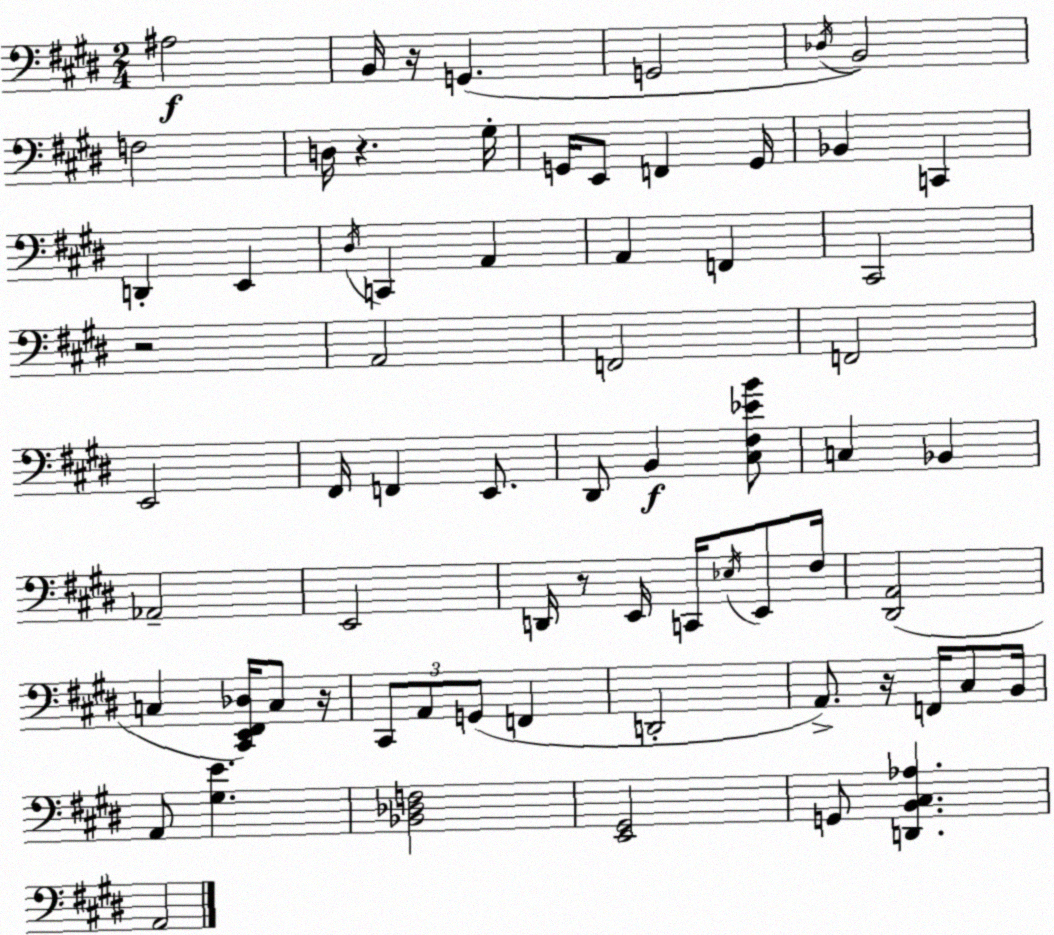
X:1
T:
M:2/4
L:1/8
K:E clef=bass
!f!^A,4 | B,,/2 z/2 (=G,,3 | =G,,4 | {/_D,/2} B,,4) |
=F,4 | =D,/2 z3 .G,/2 | =G,,/2 E,, =F,,2 =G,,/2 | _B,,2 =C,,2 |
.=D,,2 E,,2 | {/D,/2} =C,,2 A,,2 | A,,2 =F,,2 | C,,4 |
z4 | A,,4 | =F,,4 | =F,,4 |
E,,4 | F,,/2 =F,,2 E,,3/2 | D,, !f!B,,2 [C,F,_EB] | =C,2 _B,,2 |
!tenuto!_A,,4 | E,,4 | =D,,/2 z E,,/2 =C,,/2 {/_E,/2} =E,, F,/2 | ([D,,A,,]4 |
=C,2 [^C,,E,,F,,_D,]/2) =C, z/2 | (3C,, A,, (=G,, =F,,2 | .=D,,4 | !accent!A,,3/2) z/2 =F,,/2 C, B,,/2 |
A,, [G,E]3 | [_B,,_D,=F,]4 | [E,,G,,]4 | =G,, [=D,,B,,C,_A,]3 |
A,,4 |]